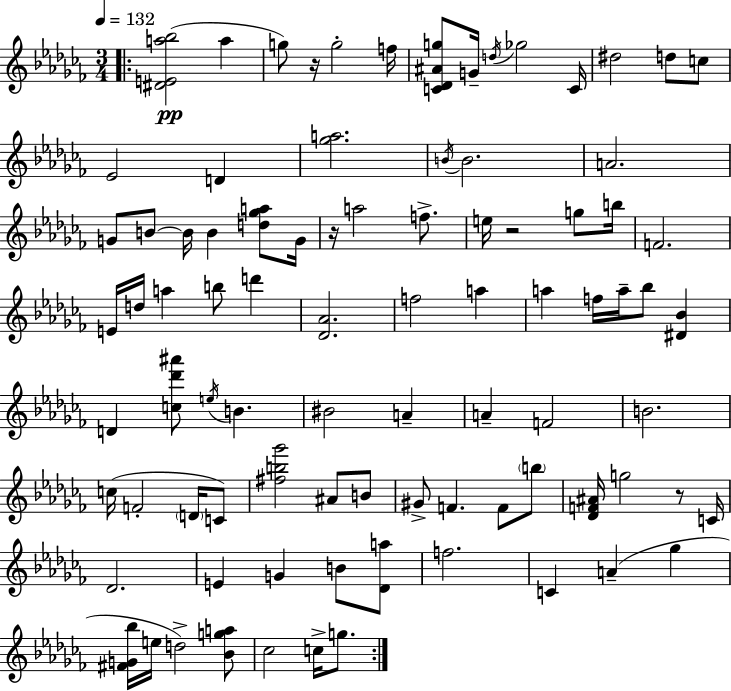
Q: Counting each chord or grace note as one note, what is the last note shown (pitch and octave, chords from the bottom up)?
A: G5